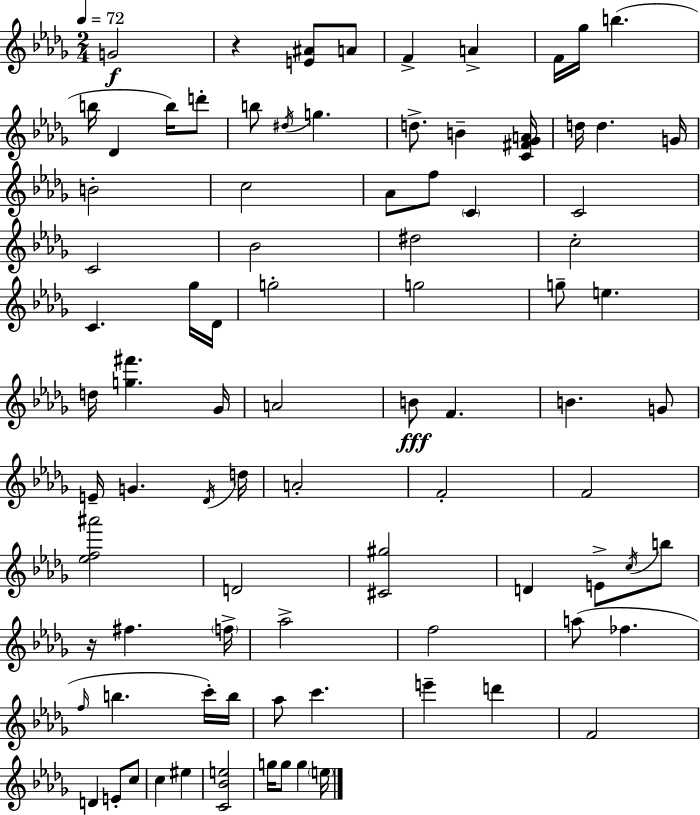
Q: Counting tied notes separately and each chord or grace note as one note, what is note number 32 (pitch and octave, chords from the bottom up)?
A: C4